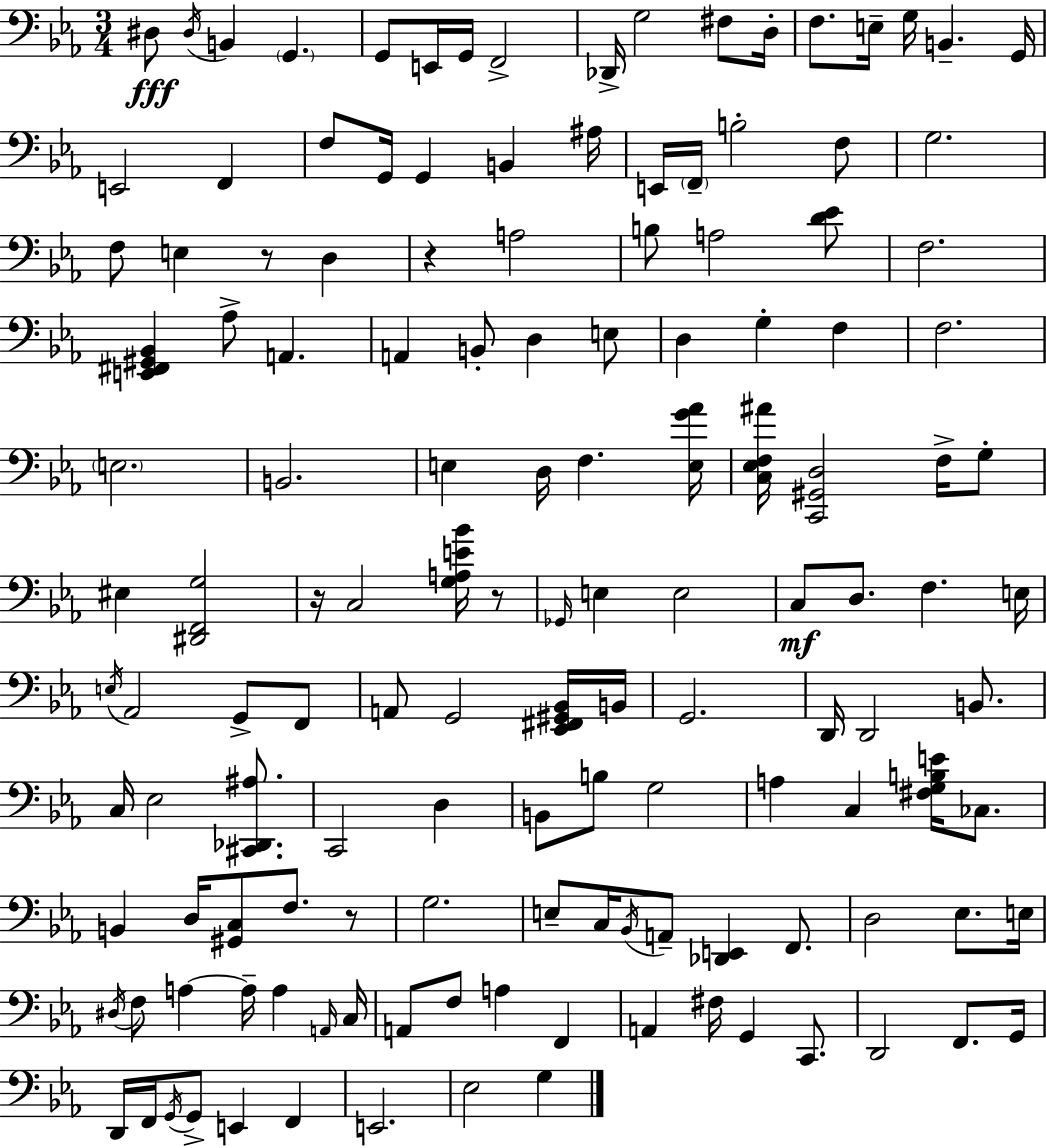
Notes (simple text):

D#3/e {D#3/s} B2/q G2/q. G2/e E2/s G2/s F2/h Db2/s G3/h F#3/e D3/s F3/e. E3/s G3/s B2/q. G2/s E2/h F2/q F3/e G2/s G2/q B2/q A#3/s E2/s F2/s B3/h F3/e G3/h. F3/e E3/q R/e D3/q R/q A3/h B3/e A3/h [D4,Eb4]/e F3/h. [E2,F#2,G#2,Bb2]/q Ab3/e A2/q. A2/q B2/e D3/q E3/e D3/q G3/q F3/q F3/h. E3/h. B2/h. E3/q D3/s F3/q. [E3,G4,Ab4]/s [C3,Eb3,F3,A#4]/s [C2,G#2,D3]/h F3/s G3/e E#3/q [D#2,F2,G3]/h R/s C3/h [G3,A3,E4,Bb4]/s R/e {Gb2/s} E3/q E3/h C3/e D3/e. F3/q. E3/s {E3/s} Ab2/h G2/e F2/e A2/e G2/h [Eb2,F#2,G#2,Bb2]/s B2/s G2/h. D2/s D2/h B2/e. C3/s Eb3/h [C#2,Db2,A#3]/e. C2/h D3/q B2/e B3/e G3/h A3/q C3/q [F#3,G3,B3,E4]/s Cb3/e. B2/q D3/s [G#2,C3]/e F3/e. R/e G3/h. E3/e C3/s {Bb2/s} A2/e [Db2,E2]/q F2/e. D3/h Eb3/e. E3/s {D#3/s} F3/e A3/q A3/s A3/q {A2/s} C3/s A2/e F3/e A3/q F2/q A2/q F#3/s G2/q C2/e. D2/h F2/e. G2/s D2/s F2/s {G2/s} G2/e E2/q F2/q E2/h. Eb3/h G3/q